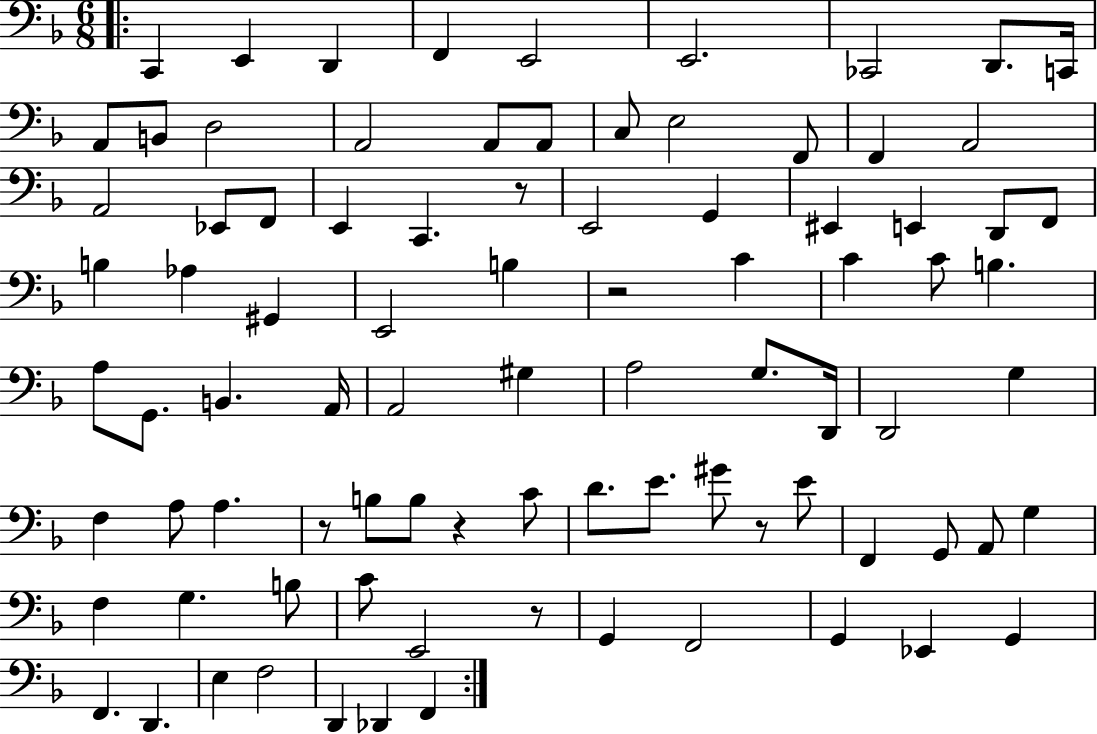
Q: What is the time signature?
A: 6/8